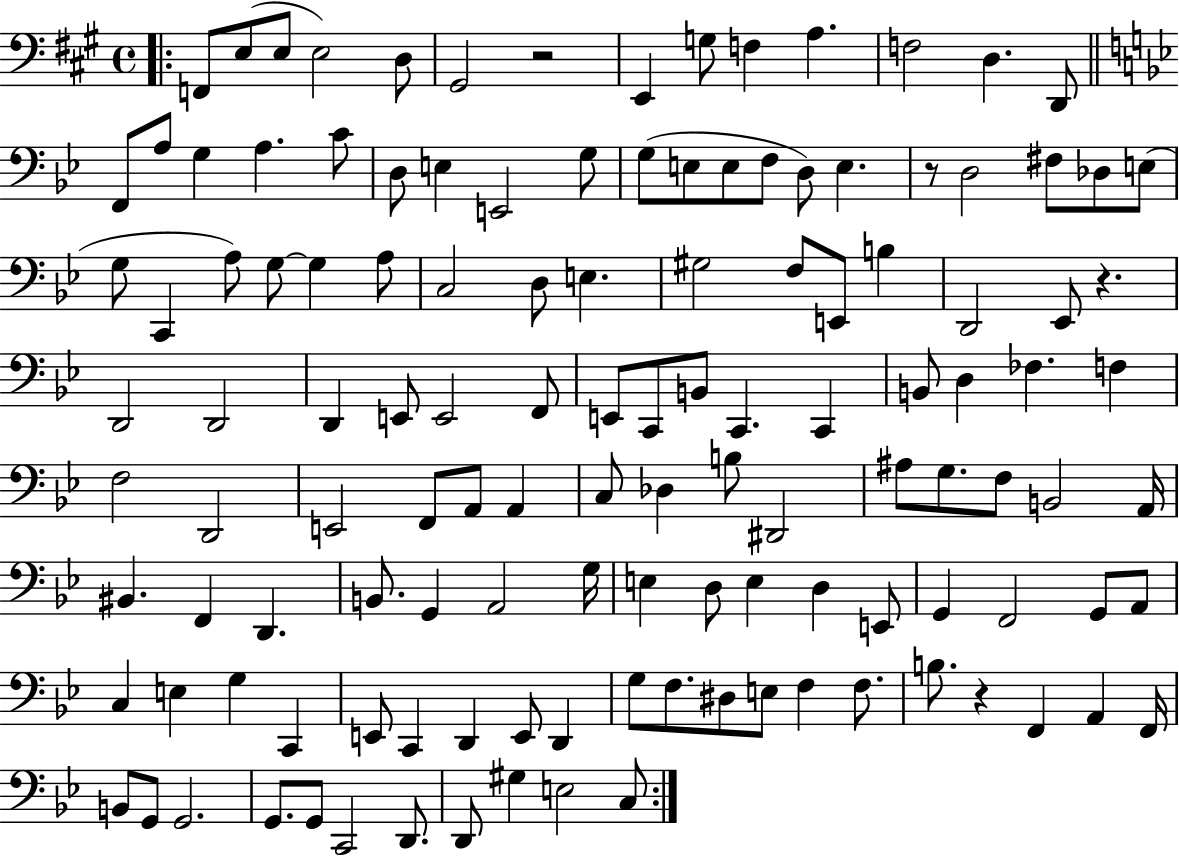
{
  \clef bass
  \time 4/4
  \defaultTimeSignature
  \key a \major
  \repeat volta 2 { \bar ".|:" f,8 e8( e8 e2) d8 | gis,2 r2 | e,4 g8 f4 a4. | f2 d4. d,8 | \break \bar "||" \break \key bes \major f,8 a8 g4 a4. c'8 | d8 e4 e,2 g8 | g8( e8 e8 f8 d8) e4. | r8 d2 fis8 des8 e8( | \break g8 c,4 a8) g8~ g4 a8 | c2 d8 e4. | gis2 f8 e,8 b4 | d,2 ees,8 r4. | \break d,2 d,2 | d,4 e,8 e,2 f,8 | e,8 c,8 b,8 c,4. c,4 | b,8 d4 fes4. f4 | \break f2 d,2 | e,2 f,8 a,8 a,4 | c8 des4 b8 dis,2 | ais8 g8. f8 b,2 a,16 | \break bis,4. f,4 d,4. | b,8. g,4 a,2 g16 | e4 d8 e4 d4 e,8 | g,4 f,2 g,8 a,8 | \break c4 e4 g4 c,4 | e,8 c,4 d,4 e,8 d,4 | g8 f8. dis8 e8 f4 f8. | b8. r4 f,4 a,4 f,16 | \break b,8 g,8 g,2. | g,8. g,8 c,2 d,8. | d,8 gis4 e2 c8 | }
}